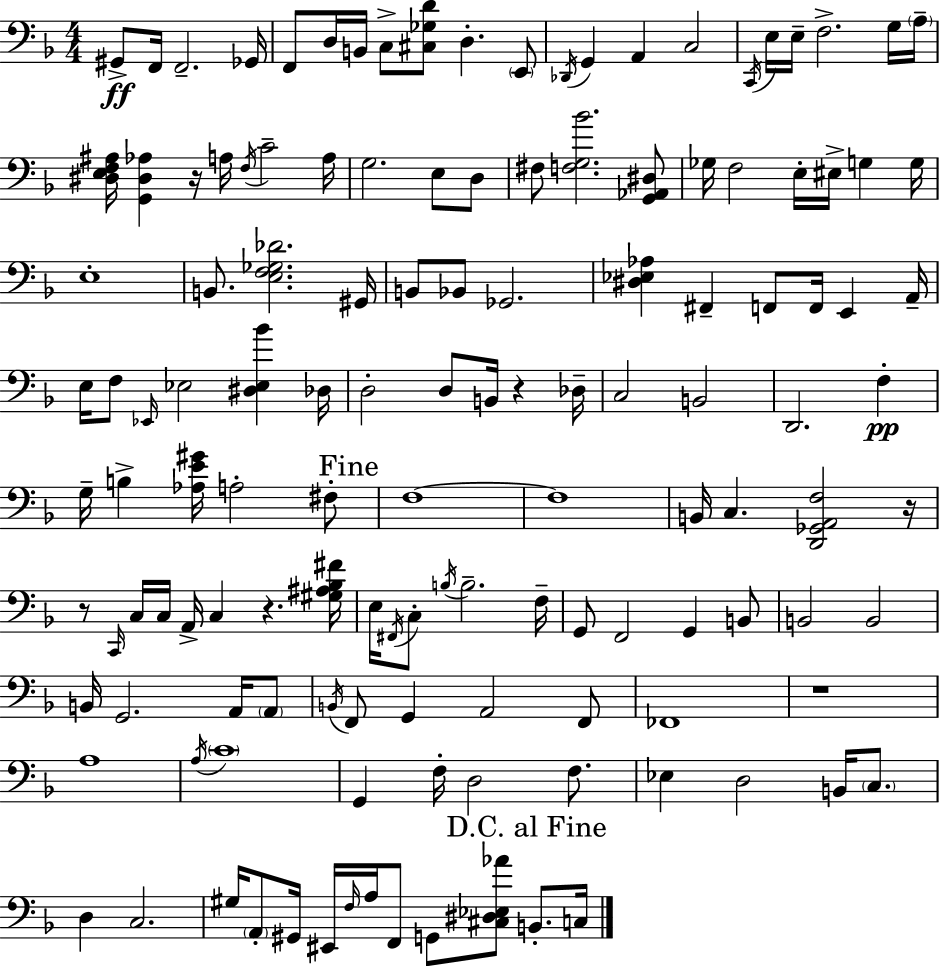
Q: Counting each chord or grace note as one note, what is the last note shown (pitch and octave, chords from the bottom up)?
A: C3